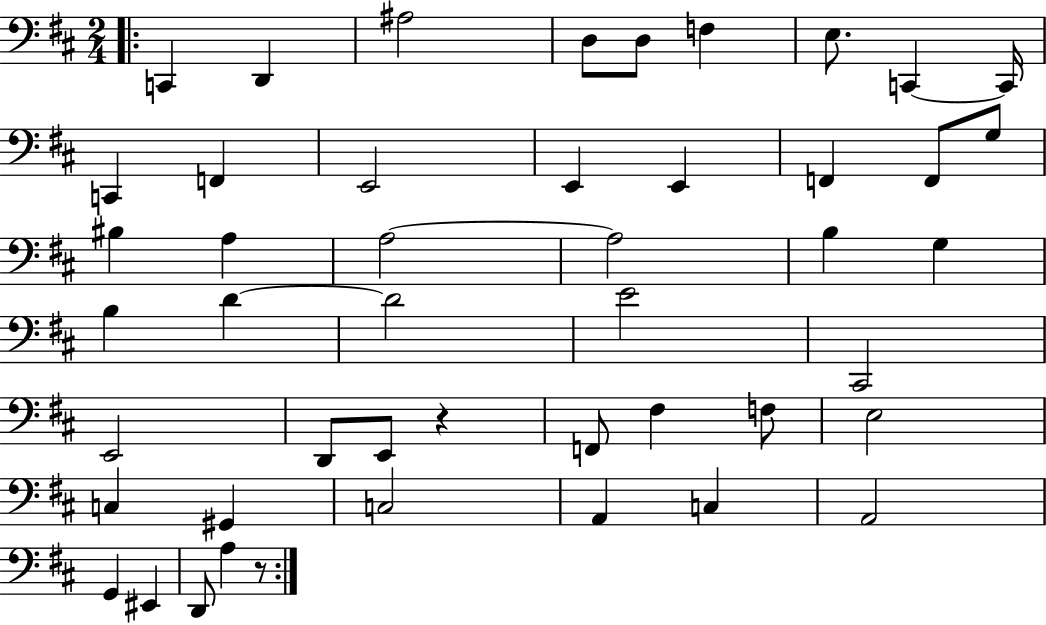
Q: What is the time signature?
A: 2/4